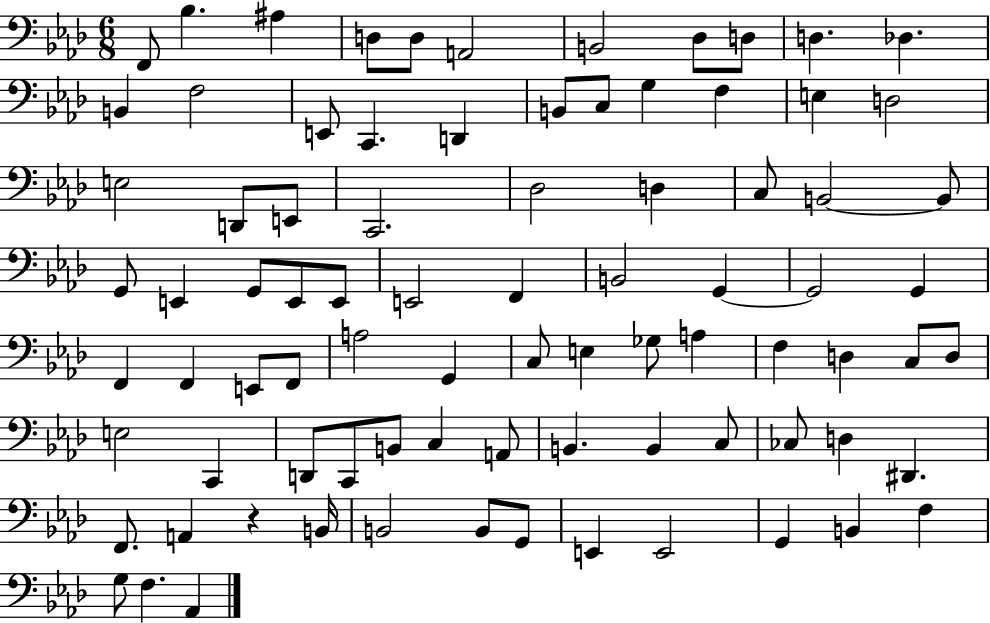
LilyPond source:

{
  \clef bass
  \numericTimeSignature
  \time 6/8
  \key aes \major
  f,8 bes4. ais4 | d8 d8 a,2 | b,2 des8 d8 | d4. des4. | \break b,4 f2 | e,8 c,4. d,4 | b,8 c8 g4 f4 | e4 d2 | \break e2 d,8 e,8 | c,2. | des2 d4 | c8 b,2~ b,8 | \break g,8 e,4 g,8 e,8 e,8 | e,2 f,4 | b,2 g,4~ | g,2 g,4 | \break f,4 f,4 e,8 f,8 | a2 g,4 | c8 e4 ges8 a4 | f4 d4 c8 d8 | \break e2 c,4 | d,8 c,8 b,8 c4 a,8 | b,4. b,4 c8 | ces8 d4 dis,4. | \break f,8. a,4 r4 b,16 | b,2 b,8 g,8 | e,4 e,2 | g,4 b,4 f4 | \break g8 f4. aes,4 | \bar "|."
}